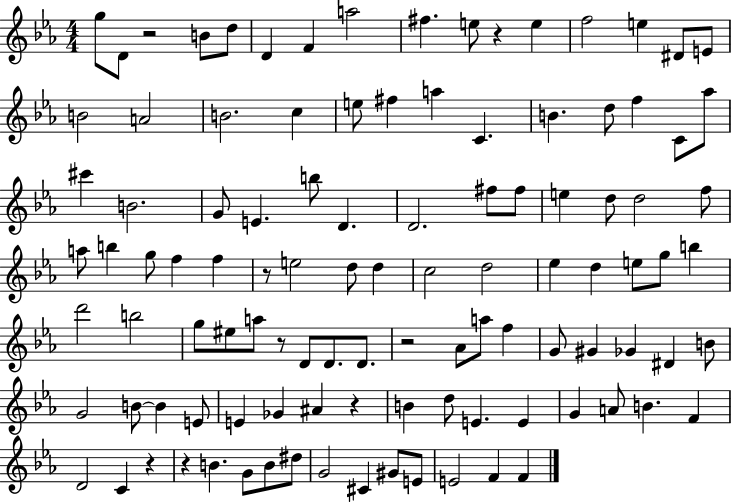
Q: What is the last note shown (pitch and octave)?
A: F4